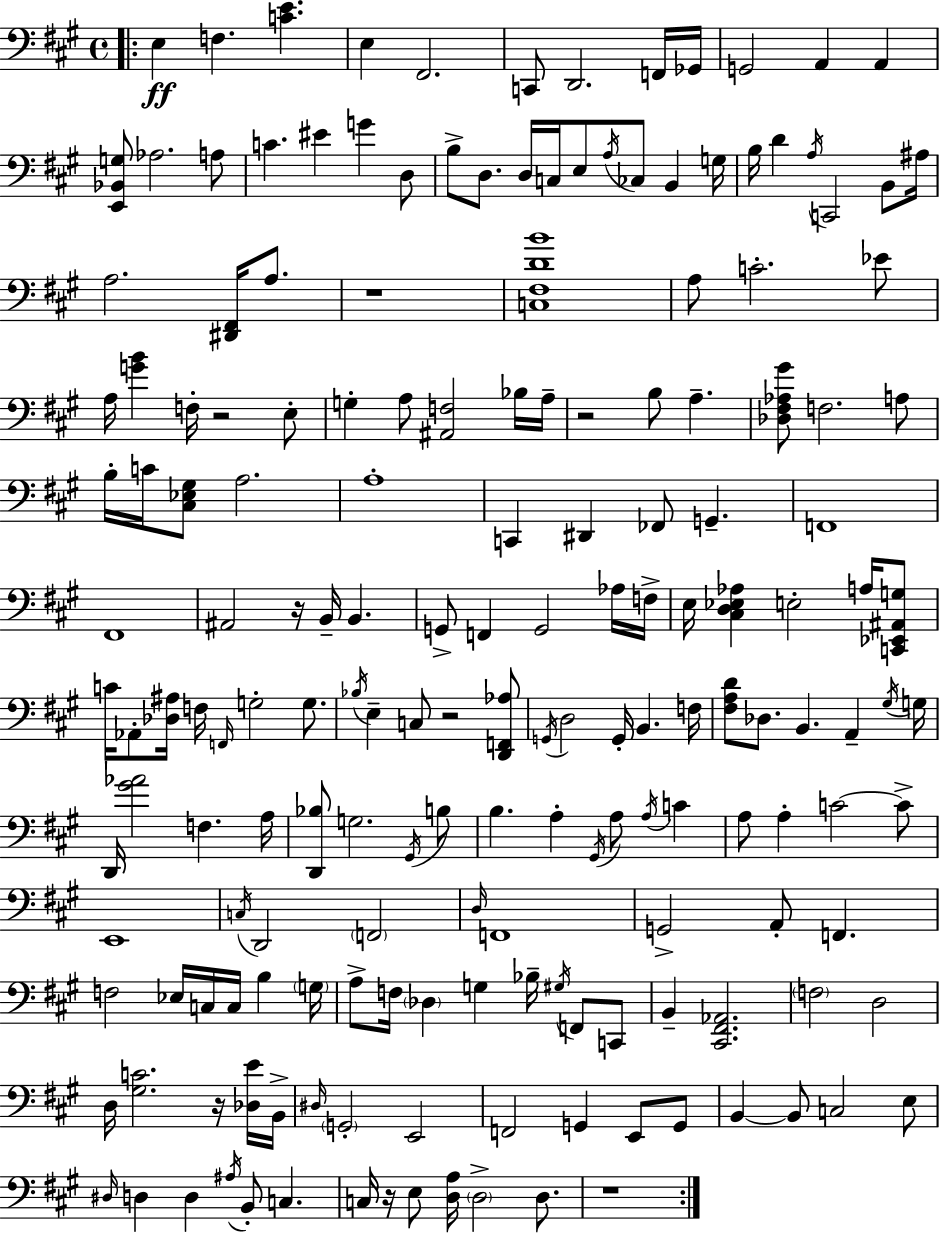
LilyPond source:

{
  \clef bass
  \time 4/4
  \defaultTimeSignature
  \key a \major
  \repeat volta 2 { \bar ".|:" e4\ff f4. <c' e'>4. | e4 fis,2. | c,8 d,2. f,16 ges,16 | g,2 a,4 a,4 | \break <e, bes, g>8 aes2. a8 | c'4. eis'4 g'4 d8 | b8-> d8. d16 c16 e8 \acciaccatura { a16 } ces8 b,4 g16 | b16 d'4 \acciaccatura { a16 } c,2 b,8 ais16 | \break a2. <dis, fis,>16 a8. | r1 | <c fis d' b'>1 | a8 c'2.-. ees'8 | \break a16 <g' b'>4 f16-. r2 e8-. | g4-. a8 <ais, f>2 bes16 a16-- | r2 b8 a4.-- | <des fis aes gis'>8 f2. a8 | \break b16-. c'16 <cis ees gis>8 a2. | a1-. | c,4 dis,4 fes,8 g,4.-- | f,1 | \break fis,1 | ais,2 r16 b,16-- b,4. | g,8-> f,4 g,2 aes16 f16-> | e16 <cis d ees aes>4 e2-. a16 <c, ees, ais, g>8 | \break c'16 aes,8-. <des ais>16 f16 \grace { f,16 } g2-. g8. | \acciaccatura { bes16 } e4-- c8 r2 <d, f, aes>8 | \acciaccatura { g,16 } d2 g,16-. b,4. f16 | <fis a d'>8 des8. b,4. a,4-- \acciaccatura { gis16 } g16 | \break d,16 <gis' aes'>2 f4. a16 | <d, bes>8 g2. \acciaccatura { gis,16 } b8 | b4. a4-. \acciaccatura { gis,16 } a8 \acciaccatura { a16 } c'4 | a8 a4-. c'2~ c'8-> | \break e,1 | \acciaccatura { c16 } d,2 \parenthesize f,2 | \grace { d16 } f,1 | g,2-> a,8-. f,4. | \break f2 ees16 c16 c16 b4 \parenthesize g16 | a8-> f16 \parenthesize des4 g4 bes16-- \acciaccatura { gis16 } f,8 c,8 | b,4-- <cis, fis, aes,>2. | \parenthesize f2 d2 | \break d16 <gis c'>2. r16 <des e'>16 b,16-> | \grace { dis16 } \parenthesize g,2-. e,2 | f,2 g,4 e,8 g,8 | b,4~ b,8 c2 e8 | \break \grace { dis16 } d4 d4 \acciaccatura { ais16 } b,8-. c4. | c16 r16 e8 <d a>16 \parenthesize d2-> d8. | r1 | }
}